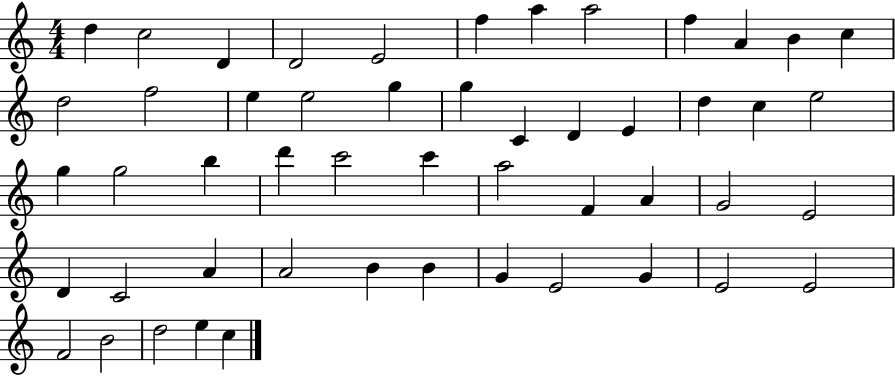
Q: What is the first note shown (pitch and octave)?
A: D5